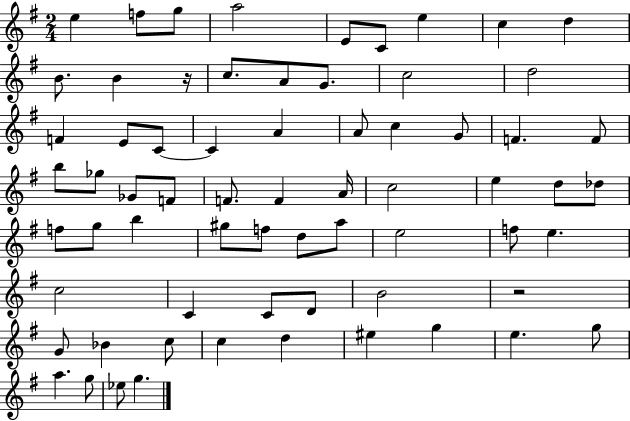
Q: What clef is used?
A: treble